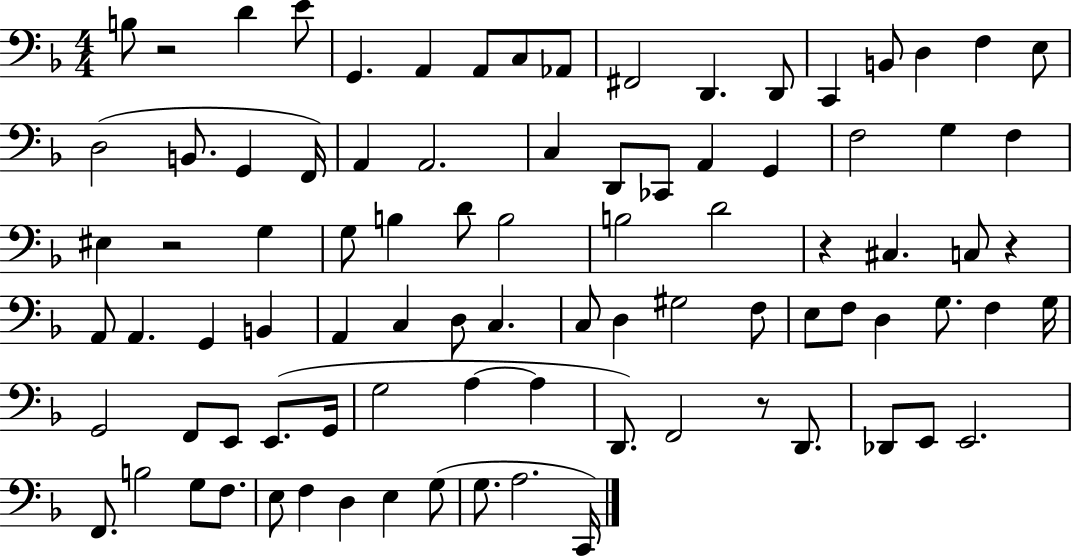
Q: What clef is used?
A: bass